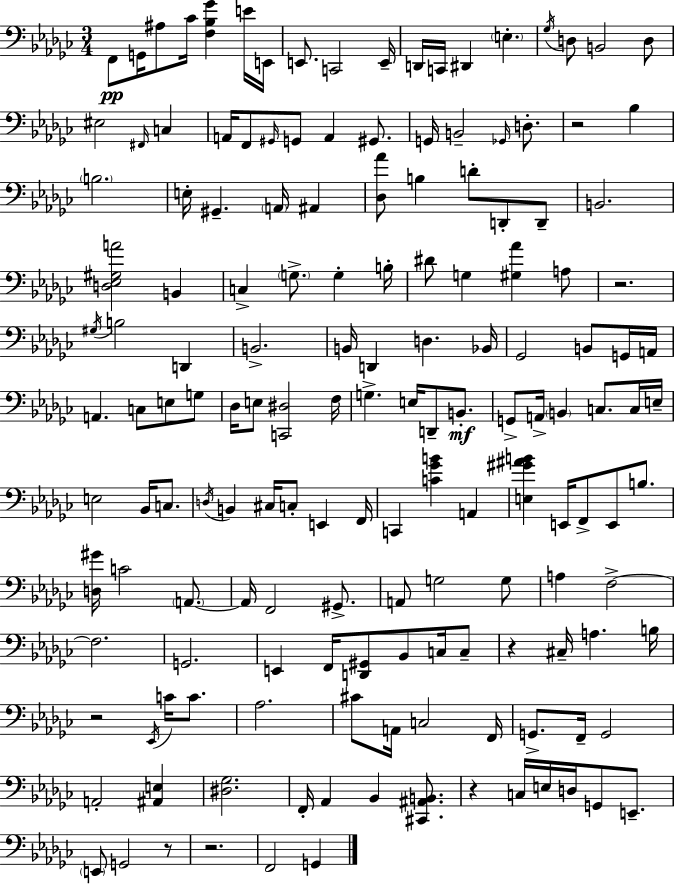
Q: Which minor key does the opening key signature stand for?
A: Eb minor